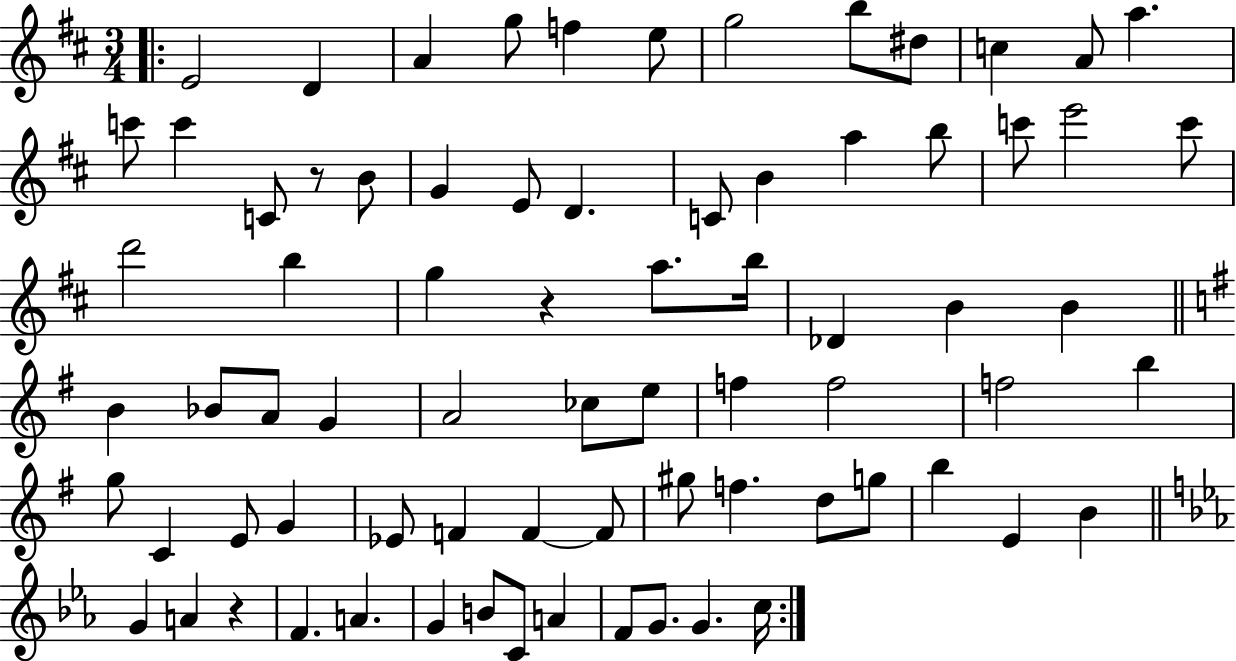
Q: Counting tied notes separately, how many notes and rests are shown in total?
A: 75